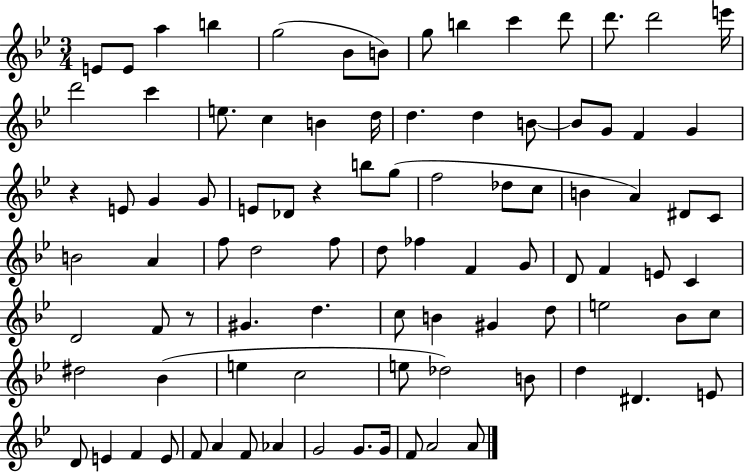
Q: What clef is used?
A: treble